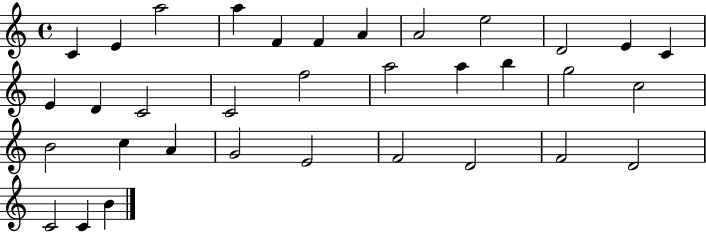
C4/q E4/q A5/h A5/q F4/q F4/q A4/q A4/h E5/h D4/h E4/q C4/q E4/q D4/q C4/h C4/h F5/h A5/h A5/q B5/q G5/h C5/h B4/h C5/q A4/q G4/h E4/h F4/h D4/h F4/h D4/h C4/h C4/q B4/q